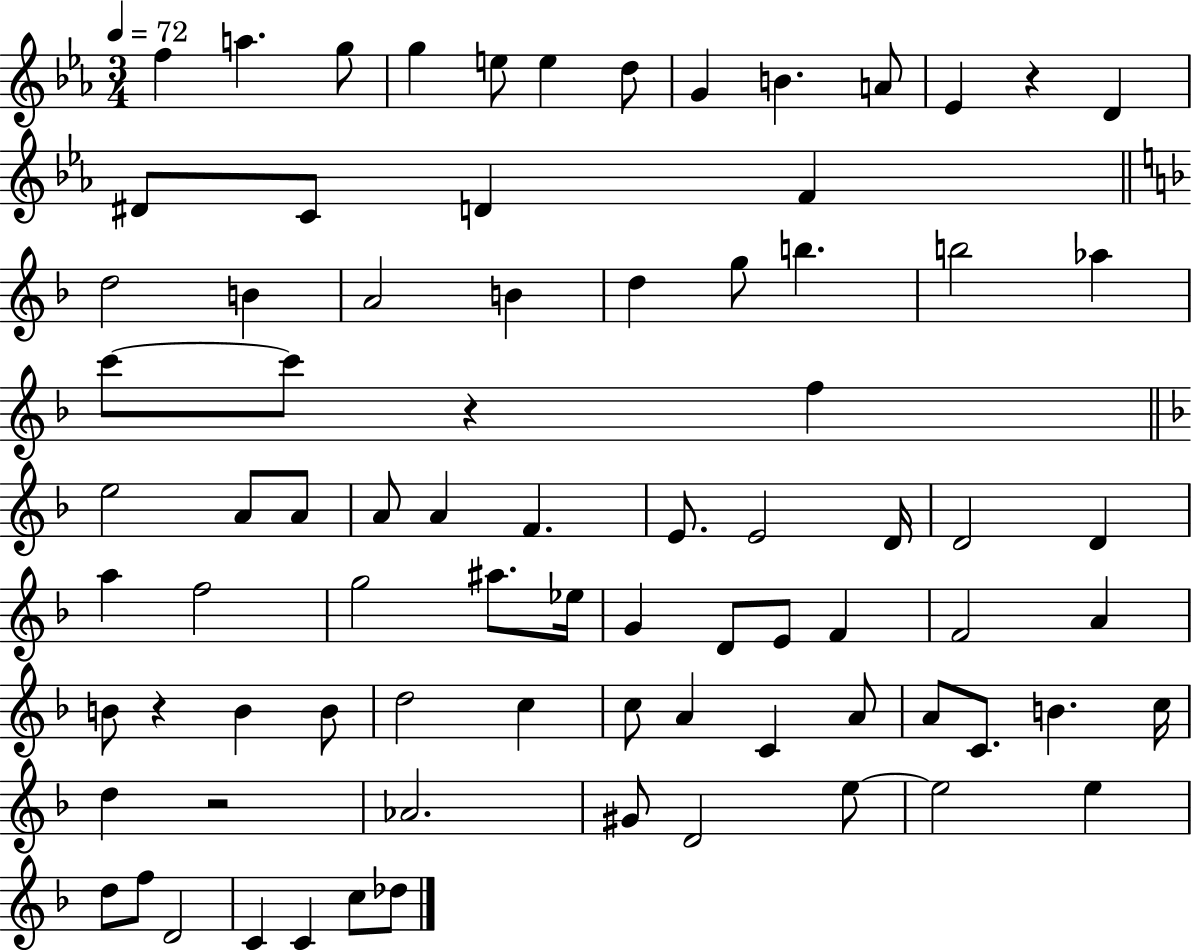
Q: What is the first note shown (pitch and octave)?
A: F5